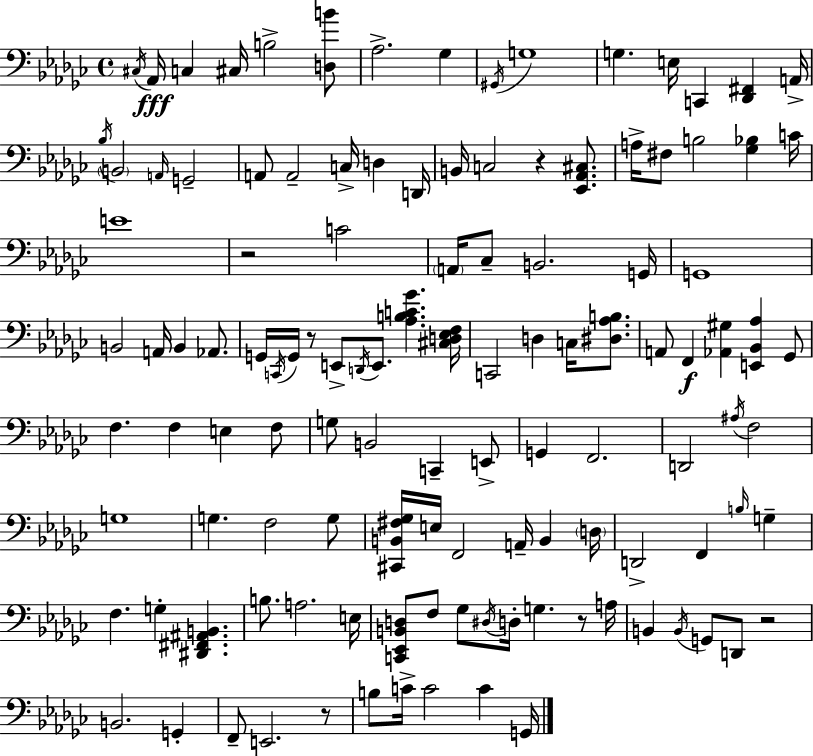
{C#3/s} Ab2/s C3/q C#3/s B3/h [D3,B4]/e Ab3/h. Gb3/q {G#2/s} G3/w G3/q. E3/s C2/q [Db2,F#2]/q A2/s {Bb3/s} B2/h {A2/s} G2/h A2/e A2/h C3/s D3/q D2/s B2/s C3/h R/q [Eb2,Ab2,C#3]/e. A3/s F#3/e B3/h [Gb3,Bb3]/q C4/s E4/w R/h C4/h A2/s Cb3/e B2/h. G2/s G2/w B2/h A2/s B2/q Ab2/e. G2/s {C2/s} G2/s R/e E2/e {D2/s} E2/e. [Ab3,B3,C4,Gb4]/q. [C#3,D3,Eb3,F3]/s C2/h D3/q C3/s [D#3,Ab3,B3]/e. A2/e F2/q [Ab2,G#3]/q [E2,Bb2,Ab3]/q Gb2/e F3/q. F3/q E3/q F3/e G3/e B2/h C2/q E2/e G2/q F2/h. D2/h {A#3/s} F3/h G3/w G3/q. F3/h G3/e [C#2,B2,F#3,Gb3]/s E3/s F2/h A2/s B2/q D3/s D2/h F2/q {B3/s} G3/q F3/q. G3/q [D#2,F#2,A#2,B2]/q. B3/e. A3/h. E3/s [C2,Eb2,B2,D3]/e F3/e Gb3/e {D#3/s} D3/s G3/q. R/e A3/s B2/q {B2/s} G2/e D2/e R/h B2/h. G2/q F2/e E2/h. R/e B3/e C4/s C4/h C4/q G2/s